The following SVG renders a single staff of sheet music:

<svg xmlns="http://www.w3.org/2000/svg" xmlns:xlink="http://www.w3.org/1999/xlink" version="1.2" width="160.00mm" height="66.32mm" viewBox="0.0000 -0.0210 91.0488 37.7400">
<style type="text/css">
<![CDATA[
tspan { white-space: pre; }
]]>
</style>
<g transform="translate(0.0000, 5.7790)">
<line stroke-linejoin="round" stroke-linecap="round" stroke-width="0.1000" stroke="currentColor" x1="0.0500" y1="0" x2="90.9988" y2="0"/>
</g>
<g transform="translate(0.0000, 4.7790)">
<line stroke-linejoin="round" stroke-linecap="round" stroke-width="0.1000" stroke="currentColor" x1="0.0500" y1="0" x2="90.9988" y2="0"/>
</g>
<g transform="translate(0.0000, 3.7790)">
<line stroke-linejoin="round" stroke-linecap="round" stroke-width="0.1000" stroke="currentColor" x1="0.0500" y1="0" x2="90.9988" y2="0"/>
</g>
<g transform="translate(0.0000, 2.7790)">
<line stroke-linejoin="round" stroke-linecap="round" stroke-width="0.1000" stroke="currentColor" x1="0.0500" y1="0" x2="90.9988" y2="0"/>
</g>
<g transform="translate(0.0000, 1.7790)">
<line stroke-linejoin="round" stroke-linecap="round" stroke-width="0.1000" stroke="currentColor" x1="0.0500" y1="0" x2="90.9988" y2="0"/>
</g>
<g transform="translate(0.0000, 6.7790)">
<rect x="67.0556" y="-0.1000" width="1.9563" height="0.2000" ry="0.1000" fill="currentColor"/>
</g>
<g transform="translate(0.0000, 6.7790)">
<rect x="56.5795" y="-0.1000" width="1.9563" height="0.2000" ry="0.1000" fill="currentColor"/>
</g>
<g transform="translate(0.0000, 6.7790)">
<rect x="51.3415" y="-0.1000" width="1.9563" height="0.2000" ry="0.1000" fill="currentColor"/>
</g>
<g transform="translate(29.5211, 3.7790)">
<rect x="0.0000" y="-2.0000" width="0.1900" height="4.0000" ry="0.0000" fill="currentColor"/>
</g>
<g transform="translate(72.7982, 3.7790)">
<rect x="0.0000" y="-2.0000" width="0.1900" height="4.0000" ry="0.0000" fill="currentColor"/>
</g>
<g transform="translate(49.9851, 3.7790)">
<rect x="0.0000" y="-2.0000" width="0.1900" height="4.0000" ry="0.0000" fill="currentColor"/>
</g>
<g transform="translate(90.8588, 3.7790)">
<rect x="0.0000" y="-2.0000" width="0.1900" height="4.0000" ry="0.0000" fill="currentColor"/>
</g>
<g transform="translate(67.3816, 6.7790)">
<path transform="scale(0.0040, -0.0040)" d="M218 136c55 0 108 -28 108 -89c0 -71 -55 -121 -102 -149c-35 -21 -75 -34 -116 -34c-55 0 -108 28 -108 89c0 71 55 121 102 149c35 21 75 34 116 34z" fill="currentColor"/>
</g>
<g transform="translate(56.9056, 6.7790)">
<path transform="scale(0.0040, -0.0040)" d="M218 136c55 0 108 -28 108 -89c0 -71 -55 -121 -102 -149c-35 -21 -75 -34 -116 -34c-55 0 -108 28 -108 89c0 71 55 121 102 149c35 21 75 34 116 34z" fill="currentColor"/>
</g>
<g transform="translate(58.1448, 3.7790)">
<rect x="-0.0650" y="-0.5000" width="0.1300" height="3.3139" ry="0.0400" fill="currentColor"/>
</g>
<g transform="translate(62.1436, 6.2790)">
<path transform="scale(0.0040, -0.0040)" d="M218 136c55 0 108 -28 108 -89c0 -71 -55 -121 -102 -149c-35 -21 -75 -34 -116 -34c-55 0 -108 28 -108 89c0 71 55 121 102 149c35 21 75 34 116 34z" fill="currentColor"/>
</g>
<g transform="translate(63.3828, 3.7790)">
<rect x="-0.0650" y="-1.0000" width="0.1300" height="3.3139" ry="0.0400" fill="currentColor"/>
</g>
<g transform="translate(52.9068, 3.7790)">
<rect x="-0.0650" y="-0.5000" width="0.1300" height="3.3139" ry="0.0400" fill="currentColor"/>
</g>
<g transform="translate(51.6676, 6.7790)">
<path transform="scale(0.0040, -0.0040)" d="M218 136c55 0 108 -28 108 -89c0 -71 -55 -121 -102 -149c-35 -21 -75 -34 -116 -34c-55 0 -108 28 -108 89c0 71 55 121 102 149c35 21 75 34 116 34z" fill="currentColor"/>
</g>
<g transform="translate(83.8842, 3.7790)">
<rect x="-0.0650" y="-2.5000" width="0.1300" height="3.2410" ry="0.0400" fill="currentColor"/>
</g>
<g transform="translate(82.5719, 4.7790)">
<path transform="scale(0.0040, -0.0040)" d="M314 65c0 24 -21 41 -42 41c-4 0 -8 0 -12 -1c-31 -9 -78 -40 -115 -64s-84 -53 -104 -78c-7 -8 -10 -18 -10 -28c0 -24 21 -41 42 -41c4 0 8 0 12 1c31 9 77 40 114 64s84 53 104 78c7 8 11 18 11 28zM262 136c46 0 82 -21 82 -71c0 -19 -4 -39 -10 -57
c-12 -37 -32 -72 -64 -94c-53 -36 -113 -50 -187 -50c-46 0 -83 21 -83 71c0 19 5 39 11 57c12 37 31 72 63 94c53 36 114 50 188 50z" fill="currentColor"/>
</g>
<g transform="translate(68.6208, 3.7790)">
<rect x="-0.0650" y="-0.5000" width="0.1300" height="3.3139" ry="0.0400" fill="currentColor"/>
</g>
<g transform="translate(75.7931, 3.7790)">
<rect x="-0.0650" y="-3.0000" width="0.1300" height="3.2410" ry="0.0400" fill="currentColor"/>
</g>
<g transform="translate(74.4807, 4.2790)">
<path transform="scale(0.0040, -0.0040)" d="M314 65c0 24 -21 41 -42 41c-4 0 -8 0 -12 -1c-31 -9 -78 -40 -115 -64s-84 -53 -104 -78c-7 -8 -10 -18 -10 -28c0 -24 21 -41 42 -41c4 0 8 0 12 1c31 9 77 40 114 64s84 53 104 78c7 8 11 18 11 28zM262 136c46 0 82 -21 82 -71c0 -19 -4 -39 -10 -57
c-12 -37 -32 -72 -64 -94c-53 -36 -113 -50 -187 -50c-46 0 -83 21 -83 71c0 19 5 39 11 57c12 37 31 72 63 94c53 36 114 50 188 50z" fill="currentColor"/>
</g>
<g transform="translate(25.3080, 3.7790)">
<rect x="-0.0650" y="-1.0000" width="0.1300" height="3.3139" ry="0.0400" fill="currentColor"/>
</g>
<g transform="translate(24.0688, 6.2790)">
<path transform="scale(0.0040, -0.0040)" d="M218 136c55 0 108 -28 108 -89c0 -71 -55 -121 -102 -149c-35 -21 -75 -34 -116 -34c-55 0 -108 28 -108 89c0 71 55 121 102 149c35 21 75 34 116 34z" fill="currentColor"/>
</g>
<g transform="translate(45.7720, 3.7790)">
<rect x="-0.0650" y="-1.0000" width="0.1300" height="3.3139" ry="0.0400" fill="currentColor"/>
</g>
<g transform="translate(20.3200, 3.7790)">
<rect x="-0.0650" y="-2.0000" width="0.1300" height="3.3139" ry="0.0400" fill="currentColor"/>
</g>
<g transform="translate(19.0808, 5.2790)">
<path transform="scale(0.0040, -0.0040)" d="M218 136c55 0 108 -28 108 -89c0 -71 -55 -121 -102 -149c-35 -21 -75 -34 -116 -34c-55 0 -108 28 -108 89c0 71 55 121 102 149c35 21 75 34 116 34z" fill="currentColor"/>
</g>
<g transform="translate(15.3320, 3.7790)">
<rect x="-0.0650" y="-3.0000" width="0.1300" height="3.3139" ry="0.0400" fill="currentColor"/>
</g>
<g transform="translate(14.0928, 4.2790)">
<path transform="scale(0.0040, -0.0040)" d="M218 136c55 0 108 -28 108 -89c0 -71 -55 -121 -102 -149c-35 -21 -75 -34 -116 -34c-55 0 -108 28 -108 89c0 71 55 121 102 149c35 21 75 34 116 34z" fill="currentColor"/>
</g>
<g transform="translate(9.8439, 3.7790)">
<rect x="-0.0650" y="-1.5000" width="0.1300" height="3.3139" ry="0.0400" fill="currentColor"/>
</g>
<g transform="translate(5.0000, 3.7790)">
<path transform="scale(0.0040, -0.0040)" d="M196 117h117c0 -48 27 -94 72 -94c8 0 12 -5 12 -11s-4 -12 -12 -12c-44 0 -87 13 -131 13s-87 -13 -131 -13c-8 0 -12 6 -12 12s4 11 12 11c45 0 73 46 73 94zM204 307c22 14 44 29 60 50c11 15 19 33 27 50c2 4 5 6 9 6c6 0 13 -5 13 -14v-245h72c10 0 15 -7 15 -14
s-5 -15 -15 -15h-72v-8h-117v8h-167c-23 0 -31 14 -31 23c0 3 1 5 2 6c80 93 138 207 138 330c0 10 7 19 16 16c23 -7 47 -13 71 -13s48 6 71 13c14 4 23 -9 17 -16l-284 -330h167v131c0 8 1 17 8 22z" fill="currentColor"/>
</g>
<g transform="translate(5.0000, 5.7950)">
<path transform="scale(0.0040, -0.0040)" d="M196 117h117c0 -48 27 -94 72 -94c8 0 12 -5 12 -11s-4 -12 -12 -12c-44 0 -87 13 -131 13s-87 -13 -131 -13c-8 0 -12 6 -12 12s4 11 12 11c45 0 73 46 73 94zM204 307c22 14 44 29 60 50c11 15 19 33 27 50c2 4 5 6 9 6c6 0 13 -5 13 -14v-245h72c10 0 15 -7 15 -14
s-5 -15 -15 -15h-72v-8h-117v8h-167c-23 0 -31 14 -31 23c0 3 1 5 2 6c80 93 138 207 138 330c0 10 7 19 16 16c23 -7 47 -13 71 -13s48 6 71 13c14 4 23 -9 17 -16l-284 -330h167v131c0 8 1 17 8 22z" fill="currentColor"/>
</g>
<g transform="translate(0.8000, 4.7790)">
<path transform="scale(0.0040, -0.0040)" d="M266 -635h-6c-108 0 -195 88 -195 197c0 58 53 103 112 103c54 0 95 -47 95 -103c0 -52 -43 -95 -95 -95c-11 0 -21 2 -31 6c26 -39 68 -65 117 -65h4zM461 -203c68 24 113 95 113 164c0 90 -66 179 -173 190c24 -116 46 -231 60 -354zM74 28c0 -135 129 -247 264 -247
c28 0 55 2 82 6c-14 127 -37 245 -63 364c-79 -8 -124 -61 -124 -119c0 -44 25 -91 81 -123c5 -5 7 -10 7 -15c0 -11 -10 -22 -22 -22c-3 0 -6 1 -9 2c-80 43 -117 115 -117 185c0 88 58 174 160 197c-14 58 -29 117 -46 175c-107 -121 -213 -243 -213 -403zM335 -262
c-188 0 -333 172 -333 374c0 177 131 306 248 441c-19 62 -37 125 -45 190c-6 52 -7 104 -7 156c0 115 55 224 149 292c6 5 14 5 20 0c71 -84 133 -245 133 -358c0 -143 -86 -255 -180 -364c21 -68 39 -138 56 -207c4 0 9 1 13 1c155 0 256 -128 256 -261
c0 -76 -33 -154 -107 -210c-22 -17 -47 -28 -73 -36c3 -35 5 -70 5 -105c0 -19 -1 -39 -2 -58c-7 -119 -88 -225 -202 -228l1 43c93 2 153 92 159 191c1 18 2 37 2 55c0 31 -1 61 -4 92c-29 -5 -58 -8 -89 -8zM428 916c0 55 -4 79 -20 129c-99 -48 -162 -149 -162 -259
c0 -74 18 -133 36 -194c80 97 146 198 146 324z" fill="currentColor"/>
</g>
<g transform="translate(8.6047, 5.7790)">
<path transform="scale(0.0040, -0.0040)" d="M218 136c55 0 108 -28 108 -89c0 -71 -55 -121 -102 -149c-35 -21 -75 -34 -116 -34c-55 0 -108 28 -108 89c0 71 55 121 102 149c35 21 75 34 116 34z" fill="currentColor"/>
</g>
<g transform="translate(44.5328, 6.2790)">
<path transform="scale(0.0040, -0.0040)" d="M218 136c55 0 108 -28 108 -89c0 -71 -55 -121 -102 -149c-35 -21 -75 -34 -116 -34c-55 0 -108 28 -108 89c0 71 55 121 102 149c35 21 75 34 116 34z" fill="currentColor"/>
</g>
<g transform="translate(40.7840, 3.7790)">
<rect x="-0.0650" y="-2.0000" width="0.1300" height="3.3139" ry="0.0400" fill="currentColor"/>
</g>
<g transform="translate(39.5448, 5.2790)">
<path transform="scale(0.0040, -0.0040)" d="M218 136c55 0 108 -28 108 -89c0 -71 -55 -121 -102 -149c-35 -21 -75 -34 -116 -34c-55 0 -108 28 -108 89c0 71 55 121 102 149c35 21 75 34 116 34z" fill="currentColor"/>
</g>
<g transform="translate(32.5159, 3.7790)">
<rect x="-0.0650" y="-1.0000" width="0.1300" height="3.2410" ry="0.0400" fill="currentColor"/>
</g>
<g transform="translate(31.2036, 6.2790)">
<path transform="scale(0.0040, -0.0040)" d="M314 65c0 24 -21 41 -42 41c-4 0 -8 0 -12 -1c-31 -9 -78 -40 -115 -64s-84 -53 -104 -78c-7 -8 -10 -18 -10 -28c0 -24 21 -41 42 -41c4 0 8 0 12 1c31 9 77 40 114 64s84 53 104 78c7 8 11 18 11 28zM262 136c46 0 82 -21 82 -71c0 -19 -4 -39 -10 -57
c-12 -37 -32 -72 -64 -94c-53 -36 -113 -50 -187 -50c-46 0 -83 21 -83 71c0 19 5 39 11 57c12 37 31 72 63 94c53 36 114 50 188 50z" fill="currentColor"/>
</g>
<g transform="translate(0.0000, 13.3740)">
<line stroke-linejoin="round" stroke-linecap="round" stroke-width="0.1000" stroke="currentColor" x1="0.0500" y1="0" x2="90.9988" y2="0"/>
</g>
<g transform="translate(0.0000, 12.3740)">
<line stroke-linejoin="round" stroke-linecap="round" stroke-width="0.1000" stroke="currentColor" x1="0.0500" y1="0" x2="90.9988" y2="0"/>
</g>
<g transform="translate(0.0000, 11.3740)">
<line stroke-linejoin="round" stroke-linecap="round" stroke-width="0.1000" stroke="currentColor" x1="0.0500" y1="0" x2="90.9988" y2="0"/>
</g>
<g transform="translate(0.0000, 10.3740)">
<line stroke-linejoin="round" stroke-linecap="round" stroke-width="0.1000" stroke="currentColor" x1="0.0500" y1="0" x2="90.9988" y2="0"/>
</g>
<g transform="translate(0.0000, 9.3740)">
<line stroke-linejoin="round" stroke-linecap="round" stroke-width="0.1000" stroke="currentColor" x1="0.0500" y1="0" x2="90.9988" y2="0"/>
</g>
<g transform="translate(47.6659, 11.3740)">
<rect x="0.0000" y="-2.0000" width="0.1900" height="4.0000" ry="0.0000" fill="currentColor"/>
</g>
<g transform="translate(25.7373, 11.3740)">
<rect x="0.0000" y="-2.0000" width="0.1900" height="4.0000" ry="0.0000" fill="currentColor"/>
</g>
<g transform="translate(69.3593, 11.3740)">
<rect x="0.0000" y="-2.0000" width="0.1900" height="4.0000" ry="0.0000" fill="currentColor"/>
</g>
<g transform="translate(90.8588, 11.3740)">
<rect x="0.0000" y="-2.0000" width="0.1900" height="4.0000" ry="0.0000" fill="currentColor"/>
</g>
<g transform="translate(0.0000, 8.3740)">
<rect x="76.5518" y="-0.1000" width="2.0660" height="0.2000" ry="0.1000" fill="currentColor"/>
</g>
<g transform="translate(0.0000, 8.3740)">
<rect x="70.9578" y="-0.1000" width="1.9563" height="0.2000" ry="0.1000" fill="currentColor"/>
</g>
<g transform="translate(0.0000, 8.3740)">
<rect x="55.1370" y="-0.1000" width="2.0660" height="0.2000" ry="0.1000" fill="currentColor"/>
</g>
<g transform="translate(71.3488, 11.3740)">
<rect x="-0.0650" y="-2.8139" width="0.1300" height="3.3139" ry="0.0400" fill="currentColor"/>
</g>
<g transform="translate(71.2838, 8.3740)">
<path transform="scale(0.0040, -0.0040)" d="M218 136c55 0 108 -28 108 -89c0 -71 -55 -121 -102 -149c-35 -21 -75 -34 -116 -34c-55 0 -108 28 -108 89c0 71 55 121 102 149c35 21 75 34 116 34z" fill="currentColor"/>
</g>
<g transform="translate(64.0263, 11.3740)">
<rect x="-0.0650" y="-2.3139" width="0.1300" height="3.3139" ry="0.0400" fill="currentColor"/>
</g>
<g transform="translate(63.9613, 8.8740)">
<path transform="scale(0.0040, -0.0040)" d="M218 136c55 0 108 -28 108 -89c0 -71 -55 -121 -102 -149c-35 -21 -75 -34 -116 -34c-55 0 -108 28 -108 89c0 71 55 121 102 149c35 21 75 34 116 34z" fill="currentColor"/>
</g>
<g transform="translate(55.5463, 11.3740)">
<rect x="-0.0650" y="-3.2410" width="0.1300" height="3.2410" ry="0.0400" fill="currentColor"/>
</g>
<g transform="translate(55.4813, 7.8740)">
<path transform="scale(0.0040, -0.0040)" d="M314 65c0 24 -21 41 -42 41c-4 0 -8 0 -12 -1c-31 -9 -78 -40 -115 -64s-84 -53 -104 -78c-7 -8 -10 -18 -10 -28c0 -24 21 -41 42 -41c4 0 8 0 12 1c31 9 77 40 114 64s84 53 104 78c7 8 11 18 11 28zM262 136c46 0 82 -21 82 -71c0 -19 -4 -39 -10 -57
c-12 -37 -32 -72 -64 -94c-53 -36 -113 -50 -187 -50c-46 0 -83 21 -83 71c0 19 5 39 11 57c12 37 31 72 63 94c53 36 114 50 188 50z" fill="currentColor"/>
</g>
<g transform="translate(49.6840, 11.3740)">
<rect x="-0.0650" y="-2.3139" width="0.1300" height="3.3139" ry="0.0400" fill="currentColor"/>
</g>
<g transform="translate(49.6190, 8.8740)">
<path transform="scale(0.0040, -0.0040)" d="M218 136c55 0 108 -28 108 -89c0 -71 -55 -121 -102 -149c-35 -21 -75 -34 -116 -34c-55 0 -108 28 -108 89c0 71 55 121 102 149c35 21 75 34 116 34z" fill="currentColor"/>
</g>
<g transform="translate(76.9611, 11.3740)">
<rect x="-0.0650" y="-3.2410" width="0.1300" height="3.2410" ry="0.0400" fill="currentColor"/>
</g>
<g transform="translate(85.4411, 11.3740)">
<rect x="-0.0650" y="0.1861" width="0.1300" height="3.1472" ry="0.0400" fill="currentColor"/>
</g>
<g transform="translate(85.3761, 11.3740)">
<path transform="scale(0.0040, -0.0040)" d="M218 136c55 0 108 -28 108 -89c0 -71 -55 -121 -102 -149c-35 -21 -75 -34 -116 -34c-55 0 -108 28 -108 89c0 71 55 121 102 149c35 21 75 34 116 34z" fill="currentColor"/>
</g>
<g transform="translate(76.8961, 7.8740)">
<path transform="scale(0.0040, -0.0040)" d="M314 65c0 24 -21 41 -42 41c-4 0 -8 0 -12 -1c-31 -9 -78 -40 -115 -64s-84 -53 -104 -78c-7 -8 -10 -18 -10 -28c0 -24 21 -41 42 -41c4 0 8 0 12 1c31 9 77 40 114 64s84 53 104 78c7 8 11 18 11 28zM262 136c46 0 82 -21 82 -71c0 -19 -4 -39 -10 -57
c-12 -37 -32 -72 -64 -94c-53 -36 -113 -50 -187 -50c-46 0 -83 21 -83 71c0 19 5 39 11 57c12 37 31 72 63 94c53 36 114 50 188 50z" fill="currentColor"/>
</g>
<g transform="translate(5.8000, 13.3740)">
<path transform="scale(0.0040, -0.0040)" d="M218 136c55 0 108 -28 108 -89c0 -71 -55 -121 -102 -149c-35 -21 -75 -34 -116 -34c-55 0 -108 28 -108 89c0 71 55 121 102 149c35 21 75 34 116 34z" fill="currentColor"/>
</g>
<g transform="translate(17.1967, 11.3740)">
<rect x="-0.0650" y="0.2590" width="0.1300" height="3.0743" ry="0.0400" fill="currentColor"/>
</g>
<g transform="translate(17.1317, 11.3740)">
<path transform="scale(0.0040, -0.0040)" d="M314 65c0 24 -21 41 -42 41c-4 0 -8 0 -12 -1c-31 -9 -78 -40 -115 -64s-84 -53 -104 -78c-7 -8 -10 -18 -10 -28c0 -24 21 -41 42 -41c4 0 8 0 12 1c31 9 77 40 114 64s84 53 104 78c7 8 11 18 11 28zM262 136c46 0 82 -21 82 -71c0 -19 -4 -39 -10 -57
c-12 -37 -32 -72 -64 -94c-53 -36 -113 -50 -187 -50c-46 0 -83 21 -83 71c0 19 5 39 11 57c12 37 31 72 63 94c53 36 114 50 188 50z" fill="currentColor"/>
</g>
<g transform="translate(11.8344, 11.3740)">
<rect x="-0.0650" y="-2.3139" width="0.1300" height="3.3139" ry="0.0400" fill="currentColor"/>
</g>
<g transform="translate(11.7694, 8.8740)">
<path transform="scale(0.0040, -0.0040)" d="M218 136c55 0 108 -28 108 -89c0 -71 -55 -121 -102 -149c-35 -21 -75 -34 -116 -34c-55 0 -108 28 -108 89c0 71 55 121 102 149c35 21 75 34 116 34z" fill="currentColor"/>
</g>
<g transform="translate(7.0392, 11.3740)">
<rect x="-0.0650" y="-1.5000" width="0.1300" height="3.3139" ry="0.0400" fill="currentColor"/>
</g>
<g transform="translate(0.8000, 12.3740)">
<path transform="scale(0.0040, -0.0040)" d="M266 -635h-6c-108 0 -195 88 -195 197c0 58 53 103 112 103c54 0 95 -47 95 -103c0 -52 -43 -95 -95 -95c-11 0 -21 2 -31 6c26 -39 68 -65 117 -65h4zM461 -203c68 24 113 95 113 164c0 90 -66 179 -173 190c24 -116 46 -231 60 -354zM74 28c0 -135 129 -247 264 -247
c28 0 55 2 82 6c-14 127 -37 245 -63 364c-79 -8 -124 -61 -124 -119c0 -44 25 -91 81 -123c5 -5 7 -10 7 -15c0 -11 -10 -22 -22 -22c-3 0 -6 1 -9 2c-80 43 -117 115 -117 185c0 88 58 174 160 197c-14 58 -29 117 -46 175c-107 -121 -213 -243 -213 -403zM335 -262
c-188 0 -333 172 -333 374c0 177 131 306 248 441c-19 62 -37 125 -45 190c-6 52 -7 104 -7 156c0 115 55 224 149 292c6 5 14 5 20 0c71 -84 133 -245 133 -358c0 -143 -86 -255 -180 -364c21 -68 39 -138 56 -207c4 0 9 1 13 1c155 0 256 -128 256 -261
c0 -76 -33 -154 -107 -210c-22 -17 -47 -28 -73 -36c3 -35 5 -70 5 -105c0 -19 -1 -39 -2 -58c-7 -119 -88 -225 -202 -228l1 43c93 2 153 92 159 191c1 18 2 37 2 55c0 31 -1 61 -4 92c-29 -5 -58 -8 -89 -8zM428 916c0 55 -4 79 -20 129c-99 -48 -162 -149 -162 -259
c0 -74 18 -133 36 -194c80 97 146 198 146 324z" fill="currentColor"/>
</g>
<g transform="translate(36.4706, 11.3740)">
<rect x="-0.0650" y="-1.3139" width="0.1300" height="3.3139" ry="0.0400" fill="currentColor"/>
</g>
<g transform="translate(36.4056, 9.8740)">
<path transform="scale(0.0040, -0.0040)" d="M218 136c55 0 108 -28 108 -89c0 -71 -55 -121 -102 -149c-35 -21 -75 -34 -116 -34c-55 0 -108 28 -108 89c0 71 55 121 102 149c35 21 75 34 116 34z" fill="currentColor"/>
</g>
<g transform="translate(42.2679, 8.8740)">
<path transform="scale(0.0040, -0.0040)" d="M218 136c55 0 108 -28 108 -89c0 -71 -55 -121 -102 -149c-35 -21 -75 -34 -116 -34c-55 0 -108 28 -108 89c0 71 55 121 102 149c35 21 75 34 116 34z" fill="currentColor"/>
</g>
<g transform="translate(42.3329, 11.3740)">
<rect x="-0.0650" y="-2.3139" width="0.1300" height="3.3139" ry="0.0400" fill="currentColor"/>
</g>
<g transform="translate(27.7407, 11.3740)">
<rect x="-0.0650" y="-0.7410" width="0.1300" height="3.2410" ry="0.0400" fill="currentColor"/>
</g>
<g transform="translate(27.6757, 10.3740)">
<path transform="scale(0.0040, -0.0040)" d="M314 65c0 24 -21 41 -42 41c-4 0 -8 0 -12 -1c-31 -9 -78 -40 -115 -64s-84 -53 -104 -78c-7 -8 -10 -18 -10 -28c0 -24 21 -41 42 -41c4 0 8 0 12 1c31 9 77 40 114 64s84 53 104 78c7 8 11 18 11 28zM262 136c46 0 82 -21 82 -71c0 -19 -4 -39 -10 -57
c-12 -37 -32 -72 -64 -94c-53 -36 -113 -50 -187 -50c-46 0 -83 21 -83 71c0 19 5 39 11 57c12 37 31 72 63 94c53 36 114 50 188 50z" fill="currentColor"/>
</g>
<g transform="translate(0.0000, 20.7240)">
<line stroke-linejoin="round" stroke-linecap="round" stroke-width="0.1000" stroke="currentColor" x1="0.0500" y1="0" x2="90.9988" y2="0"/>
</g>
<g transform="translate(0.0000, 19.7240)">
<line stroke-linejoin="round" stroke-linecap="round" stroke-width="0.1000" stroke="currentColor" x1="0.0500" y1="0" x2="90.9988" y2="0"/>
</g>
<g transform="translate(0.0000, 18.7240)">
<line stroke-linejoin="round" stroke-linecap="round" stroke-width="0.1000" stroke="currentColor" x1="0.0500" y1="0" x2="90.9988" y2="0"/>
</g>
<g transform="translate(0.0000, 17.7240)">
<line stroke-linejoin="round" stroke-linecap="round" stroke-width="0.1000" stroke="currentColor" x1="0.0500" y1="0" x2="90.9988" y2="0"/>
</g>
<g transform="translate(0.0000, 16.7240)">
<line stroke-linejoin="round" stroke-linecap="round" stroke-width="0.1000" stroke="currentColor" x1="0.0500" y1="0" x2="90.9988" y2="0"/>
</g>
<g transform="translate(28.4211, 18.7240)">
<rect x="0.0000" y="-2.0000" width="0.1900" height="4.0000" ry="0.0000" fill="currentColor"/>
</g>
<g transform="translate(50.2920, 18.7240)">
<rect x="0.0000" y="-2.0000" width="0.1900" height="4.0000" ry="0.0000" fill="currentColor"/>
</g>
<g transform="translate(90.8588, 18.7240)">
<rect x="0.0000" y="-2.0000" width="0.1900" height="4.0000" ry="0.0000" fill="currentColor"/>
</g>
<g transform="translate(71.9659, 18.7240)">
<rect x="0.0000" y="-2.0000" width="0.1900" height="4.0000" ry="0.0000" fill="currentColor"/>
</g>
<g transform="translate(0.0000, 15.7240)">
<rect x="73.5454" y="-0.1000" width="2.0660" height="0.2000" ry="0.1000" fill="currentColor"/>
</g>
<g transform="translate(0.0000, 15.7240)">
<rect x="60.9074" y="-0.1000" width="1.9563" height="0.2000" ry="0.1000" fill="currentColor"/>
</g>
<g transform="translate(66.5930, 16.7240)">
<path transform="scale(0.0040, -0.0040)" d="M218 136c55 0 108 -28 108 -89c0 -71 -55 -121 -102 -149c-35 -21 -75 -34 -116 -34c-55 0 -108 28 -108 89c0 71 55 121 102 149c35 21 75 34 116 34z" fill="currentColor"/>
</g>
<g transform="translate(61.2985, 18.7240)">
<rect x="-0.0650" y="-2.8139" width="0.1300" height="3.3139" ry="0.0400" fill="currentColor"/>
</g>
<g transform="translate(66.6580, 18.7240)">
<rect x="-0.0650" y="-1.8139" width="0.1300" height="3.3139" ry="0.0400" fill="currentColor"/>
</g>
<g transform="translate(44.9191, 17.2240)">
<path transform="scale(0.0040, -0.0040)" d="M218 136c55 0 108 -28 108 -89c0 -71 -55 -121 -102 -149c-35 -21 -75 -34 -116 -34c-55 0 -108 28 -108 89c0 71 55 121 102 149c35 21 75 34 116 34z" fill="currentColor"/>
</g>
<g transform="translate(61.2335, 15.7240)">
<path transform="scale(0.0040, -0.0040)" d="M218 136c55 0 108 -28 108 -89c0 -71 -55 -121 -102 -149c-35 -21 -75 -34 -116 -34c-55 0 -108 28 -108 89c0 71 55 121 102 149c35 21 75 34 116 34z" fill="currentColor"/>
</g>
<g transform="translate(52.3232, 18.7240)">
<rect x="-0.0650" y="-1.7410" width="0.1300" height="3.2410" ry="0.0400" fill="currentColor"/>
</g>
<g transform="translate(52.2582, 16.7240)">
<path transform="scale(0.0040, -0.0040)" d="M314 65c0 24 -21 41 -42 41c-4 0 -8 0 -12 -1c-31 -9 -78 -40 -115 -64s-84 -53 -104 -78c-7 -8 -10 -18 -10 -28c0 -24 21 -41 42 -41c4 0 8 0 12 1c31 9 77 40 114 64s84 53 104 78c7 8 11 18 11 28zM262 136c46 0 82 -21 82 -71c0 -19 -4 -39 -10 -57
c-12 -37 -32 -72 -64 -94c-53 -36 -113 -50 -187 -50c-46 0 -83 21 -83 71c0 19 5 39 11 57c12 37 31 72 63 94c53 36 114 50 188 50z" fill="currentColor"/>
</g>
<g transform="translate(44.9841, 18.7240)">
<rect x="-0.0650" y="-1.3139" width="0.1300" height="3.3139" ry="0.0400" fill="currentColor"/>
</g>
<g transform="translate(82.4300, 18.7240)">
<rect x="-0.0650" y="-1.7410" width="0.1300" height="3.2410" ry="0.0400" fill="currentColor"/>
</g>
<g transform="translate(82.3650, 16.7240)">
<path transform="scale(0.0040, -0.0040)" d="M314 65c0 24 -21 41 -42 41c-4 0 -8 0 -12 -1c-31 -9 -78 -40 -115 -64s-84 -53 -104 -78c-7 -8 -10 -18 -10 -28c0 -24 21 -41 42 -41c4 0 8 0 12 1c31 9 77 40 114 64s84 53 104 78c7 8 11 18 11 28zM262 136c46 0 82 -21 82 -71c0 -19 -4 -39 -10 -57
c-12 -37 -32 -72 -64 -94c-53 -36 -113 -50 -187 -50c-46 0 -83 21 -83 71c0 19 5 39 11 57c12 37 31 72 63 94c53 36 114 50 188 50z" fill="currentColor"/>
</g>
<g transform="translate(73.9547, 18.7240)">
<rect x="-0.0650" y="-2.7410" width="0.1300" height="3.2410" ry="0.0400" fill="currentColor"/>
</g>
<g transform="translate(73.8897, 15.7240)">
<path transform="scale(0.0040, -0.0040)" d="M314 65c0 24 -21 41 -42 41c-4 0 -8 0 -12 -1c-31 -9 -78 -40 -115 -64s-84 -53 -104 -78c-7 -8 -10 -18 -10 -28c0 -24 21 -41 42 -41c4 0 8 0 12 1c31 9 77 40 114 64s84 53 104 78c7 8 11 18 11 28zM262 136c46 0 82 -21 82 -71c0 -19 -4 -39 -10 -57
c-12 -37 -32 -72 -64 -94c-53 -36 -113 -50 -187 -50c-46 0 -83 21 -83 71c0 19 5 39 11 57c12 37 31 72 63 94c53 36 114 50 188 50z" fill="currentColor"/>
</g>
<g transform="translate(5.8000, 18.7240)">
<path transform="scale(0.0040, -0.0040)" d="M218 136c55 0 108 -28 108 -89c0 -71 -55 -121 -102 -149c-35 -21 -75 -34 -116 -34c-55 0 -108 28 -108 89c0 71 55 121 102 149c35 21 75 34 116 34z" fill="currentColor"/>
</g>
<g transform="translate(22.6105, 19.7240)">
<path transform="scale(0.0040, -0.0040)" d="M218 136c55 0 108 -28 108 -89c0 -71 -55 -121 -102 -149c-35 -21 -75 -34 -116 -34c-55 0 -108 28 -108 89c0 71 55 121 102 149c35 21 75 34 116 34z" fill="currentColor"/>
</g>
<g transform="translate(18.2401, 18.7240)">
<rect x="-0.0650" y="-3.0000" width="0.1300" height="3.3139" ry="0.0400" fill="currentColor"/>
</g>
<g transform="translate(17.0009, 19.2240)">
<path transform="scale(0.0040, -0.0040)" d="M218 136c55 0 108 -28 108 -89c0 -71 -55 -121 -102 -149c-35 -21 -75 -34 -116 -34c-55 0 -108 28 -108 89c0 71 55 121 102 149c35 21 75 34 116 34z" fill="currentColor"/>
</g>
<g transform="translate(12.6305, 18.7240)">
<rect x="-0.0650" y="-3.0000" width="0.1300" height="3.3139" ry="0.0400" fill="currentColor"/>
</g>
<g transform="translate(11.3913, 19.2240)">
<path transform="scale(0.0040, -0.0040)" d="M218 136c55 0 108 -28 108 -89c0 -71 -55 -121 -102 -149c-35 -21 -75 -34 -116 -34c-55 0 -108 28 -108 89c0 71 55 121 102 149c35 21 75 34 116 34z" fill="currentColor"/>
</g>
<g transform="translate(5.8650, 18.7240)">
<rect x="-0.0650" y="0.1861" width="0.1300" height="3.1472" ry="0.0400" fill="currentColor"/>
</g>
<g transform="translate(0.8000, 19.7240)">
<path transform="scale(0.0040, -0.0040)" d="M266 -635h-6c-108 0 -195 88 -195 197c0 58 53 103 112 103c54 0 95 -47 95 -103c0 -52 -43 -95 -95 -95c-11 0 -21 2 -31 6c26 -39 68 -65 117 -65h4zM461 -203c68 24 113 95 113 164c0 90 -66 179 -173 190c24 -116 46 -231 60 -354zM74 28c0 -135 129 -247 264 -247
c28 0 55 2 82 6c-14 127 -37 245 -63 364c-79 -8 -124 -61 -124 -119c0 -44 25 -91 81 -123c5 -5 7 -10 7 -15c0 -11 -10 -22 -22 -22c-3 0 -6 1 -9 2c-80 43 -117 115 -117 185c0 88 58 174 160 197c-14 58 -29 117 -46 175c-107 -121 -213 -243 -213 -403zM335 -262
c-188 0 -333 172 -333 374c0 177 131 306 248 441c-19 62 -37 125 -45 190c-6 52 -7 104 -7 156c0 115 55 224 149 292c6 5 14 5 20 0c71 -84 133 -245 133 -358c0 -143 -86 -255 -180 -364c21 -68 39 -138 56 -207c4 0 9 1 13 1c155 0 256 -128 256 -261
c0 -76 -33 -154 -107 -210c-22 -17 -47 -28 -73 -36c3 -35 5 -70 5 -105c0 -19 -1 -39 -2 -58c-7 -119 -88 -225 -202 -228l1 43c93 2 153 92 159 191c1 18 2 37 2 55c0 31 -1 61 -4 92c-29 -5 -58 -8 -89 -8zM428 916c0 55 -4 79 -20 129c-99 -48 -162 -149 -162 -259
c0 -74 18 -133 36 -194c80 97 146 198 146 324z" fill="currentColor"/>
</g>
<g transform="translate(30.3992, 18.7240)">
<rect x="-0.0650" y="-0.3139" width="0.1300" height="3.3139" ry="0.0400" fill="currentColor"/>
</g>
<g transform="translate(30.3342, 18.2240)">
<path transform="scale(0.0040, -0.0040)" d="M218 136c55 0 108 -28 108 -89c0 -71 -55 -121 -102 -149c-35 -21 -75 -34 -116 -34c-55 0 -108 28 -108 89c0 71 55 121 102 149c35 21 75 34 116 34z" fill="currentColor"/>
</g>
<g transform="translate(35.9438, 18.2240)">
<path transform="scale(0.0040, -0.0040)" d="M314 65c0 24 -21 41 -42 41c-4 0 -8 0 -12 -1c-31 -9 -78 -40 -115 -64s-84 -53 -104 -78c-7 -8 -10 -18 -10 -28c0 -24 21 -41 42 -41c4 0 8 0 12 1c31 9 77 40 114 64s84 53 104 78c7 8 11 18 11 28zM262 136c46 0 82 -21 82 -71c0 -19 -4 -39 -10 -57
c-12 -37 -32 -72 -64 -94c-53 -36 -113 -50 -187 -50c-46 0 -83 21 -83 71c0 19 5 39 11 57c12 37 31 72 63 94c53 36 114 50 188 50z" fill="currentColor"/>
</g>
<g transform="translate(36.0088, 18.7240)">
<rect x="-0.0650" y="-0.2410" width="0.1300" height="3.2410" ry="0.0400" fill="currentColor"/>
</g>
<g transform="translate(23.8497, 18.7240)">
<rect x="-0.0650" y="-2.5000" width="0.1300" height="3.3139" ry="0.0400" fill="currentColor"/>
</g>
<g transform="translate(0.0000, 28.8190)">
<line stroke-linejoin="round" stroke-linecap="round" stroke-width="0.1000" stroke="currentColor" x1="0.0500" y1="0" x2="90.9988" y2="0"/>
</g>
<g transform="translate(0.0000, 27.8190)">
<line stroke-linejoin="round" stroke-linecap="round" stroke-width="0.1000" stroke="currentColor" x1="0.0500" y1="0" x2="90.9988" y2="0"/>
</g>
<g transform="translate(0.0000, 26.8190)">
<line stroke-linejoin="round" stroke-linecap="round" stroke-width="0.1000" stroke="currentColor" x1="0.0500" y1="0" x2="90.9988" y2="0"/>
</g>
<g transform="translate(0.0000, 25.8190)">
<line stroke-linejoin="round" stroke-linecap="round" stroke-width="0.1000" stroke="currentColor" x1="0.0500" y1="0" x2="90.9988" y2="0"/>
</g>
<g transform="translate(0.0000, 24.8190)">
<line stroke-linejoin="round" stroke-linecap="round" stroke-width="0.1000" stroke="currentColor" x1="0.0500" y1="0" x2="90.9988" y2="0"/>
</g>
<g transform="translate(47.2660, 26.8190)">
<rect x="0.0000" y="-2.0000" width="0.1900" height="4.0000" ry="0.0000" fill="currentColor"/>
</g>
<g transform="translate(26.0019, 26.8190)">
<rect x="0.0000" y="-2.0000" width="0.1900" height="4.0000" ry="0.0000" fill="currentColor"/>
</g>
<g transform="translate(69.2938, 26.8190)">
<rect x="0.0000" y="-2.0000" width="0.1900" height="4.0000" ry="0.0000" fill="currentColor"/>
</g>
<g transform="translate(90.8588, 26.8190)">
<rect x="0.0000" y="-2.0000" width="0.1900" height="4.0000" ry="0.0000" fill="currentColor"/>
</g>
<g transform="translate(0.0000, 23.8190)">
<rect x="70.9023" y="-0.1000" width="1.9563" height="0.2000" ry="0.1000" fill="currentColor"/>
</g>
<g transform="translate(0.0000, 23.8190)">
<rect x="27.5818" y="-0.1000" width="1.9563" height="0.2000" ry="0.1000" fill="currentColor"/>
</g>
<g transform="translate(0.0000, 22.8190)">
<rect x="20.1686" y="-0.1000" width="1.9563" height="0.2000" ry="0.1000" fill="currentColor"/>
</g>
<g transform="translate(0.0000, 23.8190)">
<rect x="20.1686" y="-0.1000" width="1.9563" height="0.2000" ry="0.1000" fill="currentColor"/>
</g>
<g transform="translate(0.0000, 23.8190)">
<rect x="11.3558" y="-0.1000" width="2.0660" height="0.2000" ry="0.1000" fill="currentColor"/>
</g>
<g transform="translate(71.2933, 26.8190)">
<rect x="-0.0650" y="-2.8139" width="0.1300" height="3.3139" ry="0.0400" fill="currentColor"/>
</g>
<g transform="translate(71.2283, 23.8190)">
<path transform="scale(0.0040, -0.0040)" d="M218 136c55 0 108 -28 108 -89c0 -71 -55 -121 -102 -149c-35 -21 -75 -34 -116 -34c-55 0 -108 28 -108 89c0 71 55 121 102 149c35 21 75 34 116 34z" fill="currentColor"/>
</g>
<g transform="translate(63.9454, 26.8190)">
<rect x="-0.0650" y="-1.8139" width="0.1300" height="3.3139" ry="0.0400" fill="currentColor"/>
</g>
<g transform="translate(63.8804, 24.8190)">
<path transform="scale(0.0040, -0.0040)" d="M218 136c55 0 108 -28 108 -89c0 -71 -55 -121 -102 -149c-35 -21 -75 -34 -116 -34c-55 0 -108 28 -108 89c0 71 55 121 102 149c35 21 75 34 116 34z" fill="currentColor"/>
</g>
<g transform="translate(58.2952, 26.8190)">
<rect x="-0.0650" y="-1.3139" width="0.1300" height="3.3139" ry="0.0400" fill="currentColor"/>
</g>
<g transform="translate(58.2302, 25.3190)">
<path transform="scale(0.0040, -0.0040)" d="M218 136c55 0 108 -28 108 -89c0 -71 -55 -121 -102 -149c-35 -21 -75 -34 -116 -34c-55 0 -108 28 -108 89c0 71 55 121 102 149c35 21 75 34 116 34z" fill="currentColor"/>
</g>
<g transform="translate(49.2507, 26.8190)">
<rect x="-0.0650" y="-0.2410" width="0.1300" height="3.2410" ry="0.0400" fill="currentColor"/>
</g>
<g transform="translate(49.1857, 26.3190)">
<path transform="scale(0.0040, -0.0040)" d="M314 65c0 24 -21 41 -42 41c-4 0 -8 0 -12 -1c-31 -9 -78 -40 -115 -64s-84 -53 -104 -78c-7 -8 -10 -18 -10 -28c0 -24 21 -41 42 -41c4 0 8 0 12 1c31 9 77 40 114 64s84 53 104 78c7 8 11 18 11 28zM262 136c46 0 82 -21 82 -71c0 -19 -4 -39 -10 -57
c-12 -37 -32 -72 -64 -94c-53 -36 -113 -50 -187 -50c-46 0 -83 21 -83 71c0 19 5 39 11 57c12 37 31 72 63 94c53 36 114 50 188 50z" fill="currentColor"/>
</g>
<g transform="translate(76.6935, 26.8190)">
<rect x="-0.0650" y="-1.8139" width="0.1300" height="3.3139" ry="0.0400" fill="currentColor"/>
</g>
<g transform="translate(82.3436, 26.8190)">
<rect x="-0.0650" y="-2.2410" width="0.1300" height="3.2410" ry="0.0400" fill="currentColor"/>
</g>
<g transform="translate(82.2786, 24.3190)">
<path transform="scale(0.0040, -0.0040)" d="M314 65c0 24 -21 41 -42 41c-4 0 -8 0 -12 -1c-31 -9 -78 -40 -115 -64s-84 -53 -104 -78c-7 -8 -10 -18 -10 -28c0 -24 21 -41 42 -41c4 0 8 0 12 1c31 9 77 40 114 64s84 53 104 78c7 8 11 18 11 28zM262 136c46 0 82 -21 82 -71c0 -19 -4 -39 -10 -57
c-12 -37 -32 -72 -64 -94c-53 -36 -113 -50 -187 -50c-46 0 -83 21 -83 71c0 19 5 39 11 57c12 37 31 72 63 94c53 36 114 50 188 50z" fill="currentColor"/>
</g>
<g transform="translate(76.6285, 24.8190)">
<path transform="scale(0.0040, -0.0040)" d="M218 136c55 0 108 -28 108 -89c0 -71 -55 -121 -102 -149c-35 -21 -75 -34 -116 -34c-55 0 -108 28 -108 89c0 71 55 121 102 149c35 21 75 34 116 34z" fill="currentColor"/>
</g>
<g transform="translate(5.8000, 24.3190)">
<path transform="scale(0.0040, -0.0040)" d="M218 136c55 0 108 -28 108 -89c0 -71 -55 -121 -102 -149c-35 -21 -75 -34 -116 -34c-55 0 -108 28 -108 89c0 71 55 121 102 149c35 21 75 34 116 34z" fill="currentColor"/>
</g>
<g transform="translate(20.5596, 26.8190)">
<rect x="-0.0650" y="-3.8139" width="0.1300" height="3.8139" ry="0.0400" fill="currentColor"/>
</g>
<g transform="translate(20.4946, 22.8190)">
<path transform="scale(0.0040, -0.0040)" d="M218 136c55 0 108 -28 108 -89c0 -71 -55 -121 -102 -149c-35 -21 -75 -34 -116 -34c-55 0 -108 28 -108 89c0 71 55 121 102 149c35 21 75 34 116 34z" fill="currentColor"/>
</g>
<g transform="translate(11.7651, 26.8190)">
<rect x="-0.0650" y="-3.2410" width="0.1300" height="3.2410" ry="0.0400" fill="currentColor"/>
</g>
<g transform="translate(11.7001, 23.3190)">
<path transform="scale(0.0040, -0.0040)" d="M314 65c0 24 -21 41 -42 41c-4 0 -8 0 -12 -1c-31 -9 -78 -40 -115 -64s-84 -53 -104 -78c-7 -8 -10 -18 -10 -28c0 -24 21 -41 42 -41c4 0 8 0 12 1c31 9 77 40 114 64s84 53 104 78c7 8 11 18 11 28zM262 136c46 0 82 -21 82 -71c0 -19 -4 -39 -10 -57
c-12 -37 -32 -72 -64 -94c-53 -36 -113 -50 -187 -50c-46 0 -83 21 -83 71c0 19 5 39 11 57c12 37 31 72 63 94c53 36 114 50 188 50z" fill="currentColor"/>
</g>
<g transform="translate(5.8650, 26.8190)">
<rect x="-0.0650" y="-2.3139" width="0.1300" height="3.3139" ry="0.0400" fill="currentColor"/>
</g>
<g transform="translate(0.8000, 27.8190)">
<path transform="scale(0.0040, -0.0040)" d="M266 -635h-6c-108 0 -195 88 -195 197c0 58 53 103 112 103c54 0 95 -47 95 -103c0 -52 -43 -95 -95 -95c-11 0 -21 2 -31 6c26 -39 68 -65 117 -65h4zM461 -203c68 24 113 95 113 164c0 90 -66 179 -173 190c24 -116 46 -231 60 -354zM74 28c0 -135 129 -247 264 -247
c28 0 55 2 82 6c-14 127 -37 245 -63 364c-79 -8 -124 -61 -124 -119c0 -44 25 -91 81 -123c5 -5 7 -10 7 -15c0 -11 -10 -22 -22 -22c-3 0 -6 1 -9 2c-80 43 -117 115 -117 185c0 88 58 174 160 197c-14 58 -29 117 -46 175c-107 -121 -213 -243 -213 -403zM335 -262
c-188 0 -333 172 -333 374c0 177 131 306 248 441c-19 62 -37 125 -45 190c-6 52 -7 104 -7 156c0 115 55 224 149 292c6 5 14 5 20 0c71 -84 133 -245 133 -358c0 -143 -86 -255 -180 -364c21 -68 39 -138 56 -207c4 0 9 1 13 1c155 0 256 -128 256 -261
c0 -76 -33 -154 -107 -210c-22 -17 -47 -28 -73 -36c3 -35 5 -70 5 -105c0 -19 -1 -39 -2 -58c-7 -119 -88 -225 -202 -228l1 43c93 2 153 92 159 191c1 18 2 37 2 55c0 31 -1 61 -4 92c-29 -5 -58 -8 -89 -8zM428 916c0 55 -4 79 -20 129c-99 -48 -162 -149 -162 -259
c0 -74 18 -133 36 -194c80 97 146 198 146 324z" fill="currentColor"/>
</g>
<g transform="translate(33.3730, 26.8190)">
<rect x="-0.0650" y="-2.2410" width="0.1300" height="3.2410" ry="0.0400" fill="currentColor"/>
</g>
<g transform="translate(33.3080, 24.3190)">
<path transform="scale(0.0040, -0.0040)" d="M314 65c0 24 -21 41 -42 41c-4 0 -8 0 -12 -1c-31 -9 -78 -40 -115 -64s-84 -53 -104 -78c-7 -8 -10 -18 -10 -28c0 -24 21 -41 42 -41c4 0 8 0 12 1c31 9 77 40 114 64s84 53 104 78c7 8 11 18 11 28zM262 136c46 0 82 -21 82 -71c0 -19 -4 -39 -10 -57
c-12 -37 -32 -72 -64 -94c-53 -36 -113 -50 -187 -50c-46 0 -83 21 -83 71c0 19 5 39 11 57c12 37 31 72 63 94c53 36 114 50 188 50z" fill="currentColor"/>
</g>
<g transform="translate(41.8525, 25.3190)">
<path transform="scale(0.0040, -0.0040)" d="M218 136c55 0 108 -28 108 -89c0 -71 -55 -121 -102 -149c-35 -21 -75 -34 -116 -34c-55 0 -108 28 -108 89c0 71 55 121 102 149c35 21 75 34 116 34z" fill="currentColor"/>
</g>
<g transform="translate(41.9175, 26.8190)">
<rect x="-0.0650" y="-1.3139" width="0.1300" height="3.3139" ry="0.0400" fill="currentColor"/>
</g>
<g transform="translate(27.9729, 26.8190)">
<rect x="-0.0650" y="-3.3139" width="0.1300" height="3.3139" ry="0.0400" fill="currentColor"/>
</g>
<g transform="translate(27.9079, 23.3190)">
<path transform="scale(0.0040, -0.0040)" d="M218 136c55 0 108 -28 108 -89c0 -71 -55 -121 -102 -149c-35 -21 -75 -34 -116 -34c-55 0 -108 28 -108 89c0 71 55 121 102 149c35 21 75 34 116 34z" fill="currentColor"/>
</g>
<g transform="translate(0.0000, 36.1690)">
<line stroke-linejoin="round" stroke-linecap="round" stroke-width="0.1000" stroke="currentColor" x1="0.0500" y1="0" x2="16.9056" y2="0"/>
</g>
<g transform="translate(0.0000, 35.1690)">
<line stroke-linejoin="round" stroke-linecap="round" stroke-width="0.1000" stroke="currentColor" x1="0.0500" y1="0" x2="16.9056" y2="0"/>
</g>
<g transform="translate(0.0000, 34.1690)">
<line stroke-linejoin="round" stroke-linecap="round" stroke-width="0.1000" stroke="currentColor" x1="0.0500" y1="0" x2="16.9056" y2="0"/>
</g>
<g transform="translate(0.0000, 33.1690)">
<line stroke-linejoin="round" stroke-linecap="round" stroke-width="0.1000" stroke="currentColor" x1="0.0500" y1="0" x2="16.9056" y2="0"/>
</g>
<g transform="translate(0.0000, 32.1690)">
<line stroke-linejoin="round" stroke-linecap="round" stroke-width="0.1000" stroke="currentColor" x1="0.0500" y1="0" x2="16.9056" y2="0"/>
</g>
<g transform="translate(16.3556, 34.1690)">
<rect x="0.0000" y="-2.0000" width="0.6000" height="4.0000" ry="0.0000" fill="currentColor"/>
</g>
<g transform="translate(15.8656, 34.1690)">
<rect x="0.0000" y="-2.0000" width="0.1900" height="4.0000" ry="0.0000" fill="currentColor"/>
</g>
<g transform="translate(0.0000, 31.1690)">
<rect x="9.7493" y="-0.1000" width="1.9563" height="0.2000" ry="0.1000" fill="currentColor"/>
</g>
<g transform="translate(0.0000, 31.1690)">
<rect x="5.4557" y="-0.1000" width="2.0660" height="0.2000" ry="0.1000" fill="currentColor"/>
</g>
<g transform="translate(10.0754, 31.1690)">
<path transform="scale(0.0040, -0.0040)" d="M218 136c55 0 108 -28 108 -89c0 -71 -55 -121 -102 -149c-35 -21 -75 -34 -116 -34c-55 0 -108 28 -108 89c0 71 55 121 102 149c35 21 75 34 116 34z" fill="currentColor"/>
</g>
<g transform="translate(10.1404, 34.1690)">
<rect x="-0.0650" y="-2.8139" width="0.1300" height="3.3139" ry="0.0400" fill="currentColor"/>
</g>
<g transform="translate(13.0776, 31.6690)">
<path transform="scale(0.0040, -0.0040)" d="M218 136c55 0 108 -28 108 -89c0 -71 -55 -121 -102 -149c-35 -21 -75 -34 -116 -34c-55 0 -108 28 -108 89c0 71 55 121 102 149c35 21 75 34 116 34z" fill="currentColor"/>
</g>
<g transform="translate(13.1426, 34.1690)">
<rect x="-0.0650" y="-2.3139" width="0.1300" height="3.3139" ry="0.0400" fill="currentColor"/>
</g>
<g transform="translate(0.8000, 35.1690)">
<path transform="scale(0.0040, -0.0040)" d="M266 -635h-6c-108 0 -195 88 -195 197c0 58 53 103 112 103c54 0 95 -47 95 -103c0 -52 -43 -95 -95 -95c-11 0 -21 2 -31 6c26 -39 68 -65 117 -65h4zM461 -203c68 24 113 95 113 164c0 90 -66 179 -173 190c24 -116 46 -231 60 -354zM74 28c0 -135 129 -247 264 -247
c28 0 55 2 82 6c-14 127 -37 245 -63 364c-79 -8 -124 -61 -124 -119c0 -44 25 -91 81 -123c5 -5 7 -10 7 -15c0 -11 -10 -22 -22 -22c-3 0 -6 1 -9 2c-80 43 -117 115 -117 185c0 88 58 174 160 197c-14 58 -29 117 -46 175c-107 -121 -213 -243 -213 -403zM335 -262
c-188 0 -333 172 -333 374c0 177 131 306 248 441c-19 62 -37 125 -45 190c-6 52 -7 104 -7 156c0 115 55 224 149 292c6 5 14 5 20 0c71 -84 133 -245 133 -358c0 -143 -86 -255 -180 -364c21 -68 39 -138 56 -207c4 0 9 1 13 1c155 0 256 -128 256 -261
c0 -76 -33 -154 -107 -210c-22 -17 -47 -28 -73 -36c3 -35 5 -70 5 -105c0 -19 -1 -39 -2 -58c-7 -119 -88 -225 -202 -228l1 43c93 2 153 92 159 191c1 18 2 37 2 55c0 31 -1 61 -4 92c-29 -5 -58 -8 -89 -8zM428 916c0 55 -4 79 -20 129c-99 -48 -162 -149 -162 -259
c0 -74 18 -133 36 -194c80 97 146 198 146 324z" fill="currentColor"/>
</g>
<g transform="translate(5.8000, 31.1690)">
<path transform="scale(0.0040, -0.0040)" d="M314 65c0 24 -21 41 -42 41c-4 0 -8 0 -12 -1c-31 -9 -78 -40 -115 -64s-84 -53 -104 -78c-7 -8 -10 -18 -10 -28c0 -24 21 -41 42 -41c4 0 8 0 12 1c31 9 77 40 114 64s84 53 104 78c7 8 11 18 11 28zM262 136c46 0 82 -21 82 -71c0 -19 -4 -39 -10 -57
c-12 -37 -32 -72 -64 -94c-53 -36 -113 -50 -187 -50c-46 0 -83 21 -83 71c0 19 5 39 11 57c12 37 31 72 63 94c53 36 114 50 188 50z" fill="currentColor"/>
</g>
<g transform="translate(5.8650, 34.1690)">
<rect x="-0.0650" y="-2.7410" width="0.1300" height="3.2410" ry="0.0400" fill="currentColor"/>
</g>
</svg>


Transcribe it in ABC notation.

X:1
T:
M:4/4
L:1/8
K:C
E2 A2 F2 D2 | D4 F2 D2 | C2 C2 D2 C2 | A4 G4 |
E2 g2 B4 | d4 e2 g2 | g2 b4 g2 | a2 b4 B2 |
B2 A2 A2 G2 | c2 c4 e2 | f4 a2 f2 | a4 f4 |
g2 b4 c'2 | b2 g4 e2 | c4 e2 f2 | a2 f2 g4 |
a4 a2 g2 |]